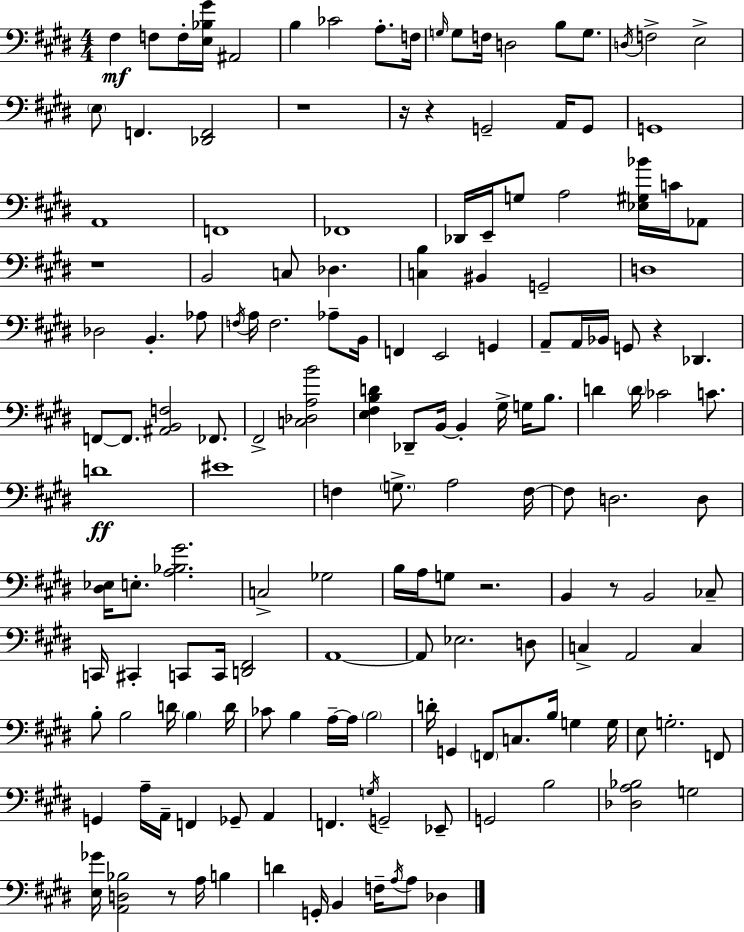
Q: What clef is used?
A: bass